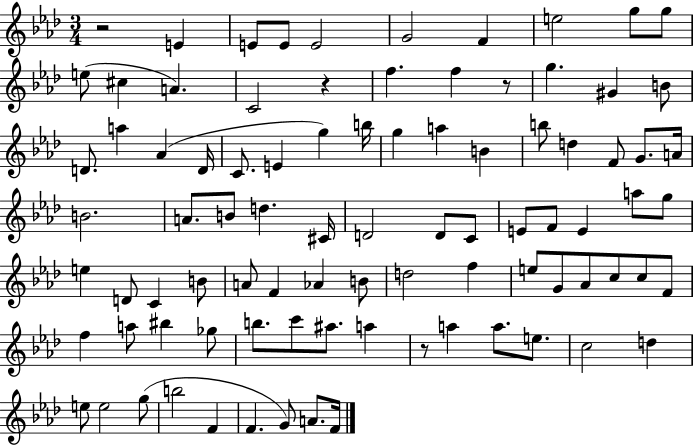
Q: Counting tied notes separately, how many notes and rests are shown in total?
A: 89